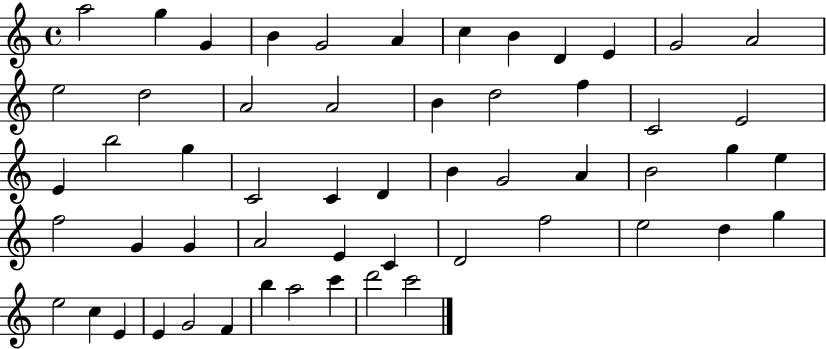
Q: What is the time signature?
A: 4/4